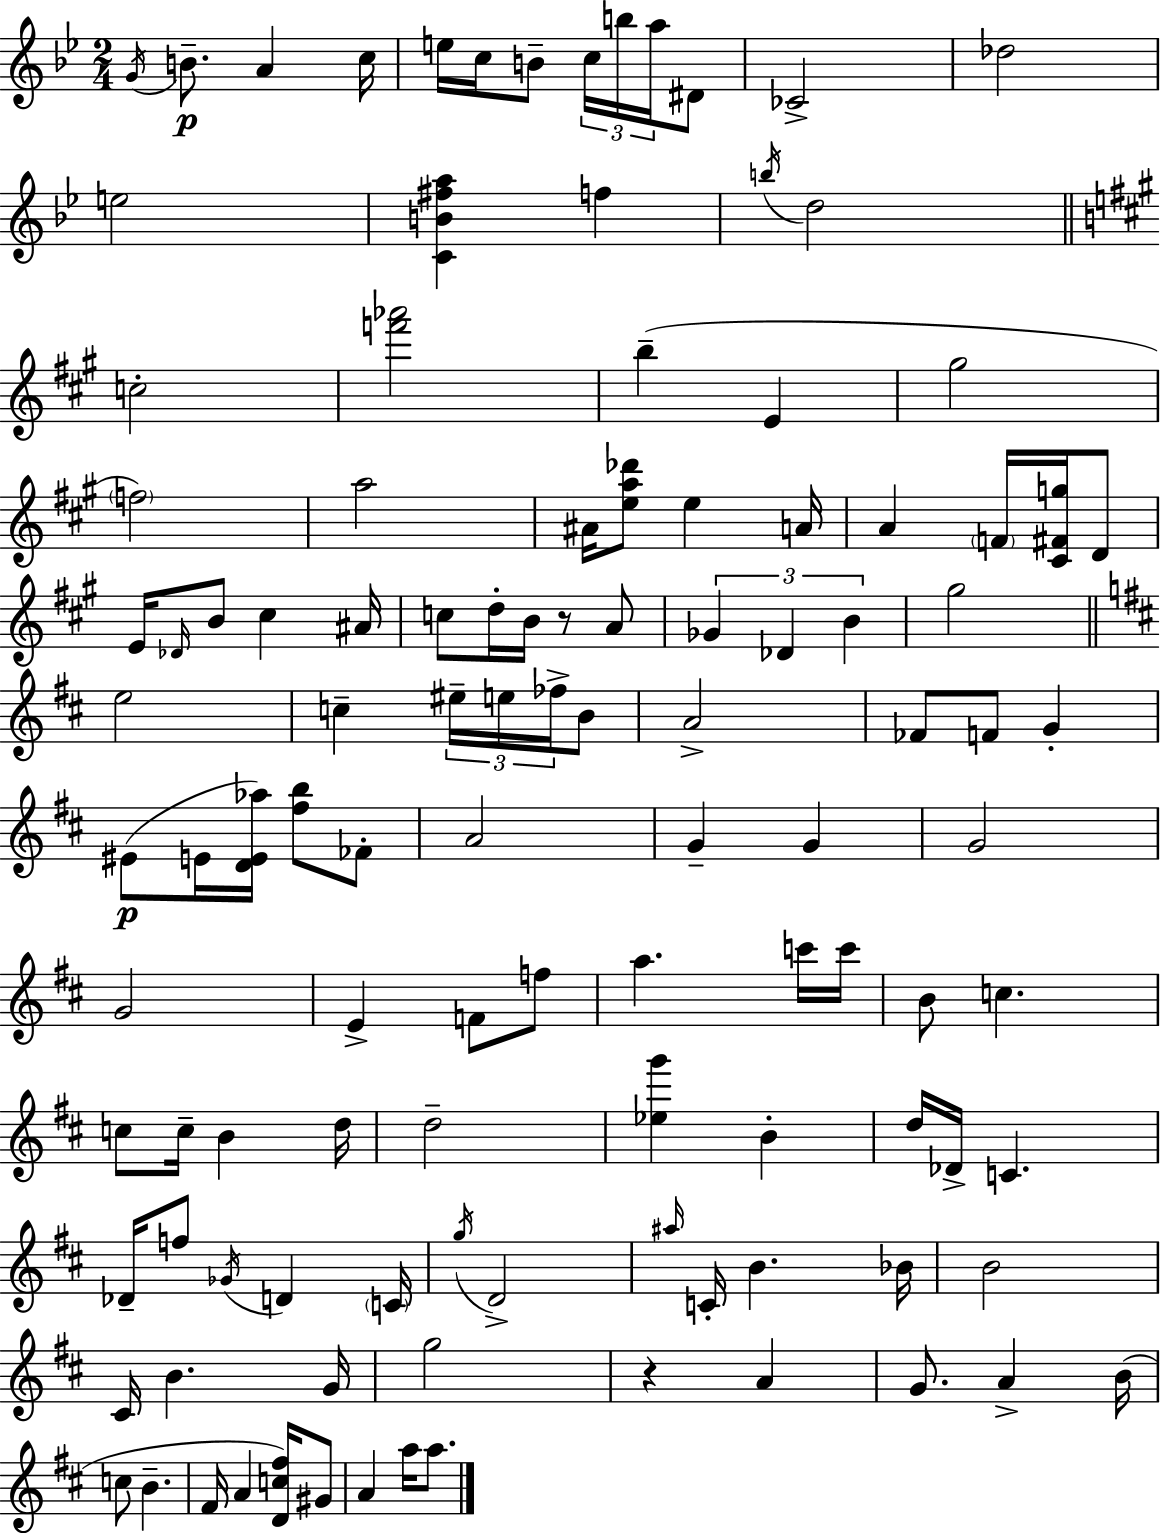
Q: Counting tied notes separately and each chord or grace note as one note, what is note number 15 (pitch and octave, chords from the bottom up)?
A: [C4,B4,F#5,A5]